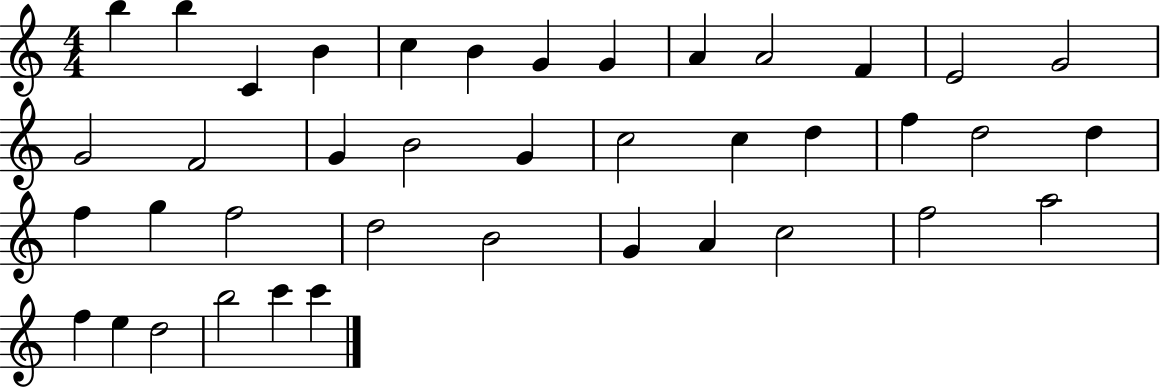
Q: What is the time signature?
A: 4/4